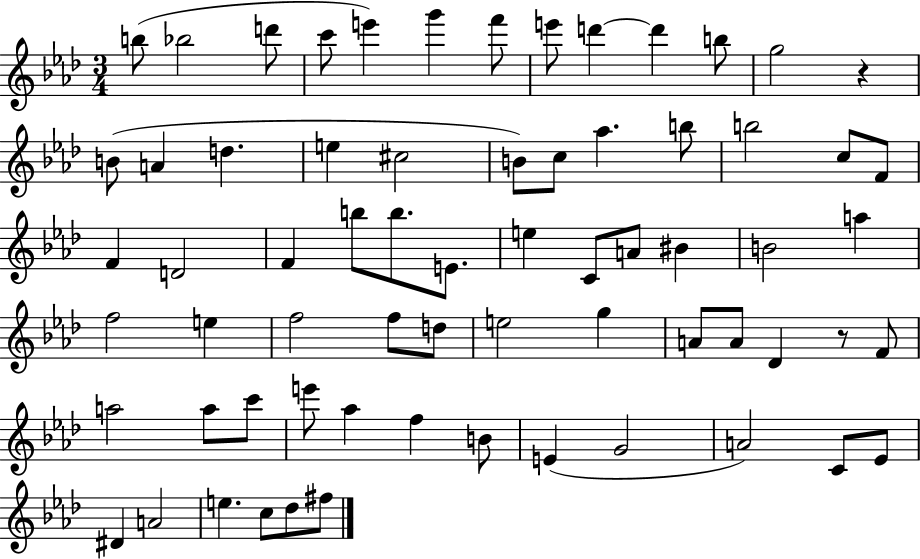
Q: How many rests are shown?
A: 2